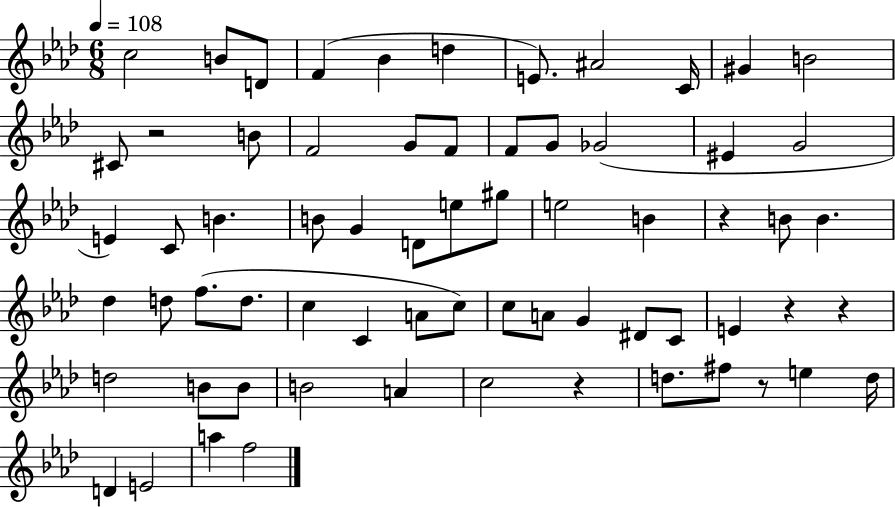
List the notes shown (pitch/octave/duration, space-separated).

C5/h B4/e D4/e F4/q Bb4/q D5/q E4/e. A#4/h C4/s G#4/q B4/h C#4/e R/h B4/e F4/h G4/e F4/e F4/e G4/e Gb4/h E#4/q G4/h E4/q C4/e B4/q. B4/e G4/q D4/e E5/e G#5/e E5/h B4/q R/q B4/e B4/q. Db5/q D5/e F5/e. D5/e. C5/q C4/q A4/e C5/e C5/e A4/e G4/q D#4/e C4/e E4/q R/q R/q D5/h B4/e B4/e B4/h A4/q C5/h R/q D5/e. F#5/e R/e E5/q D5/s D4/q E4/h A5/q F5/h